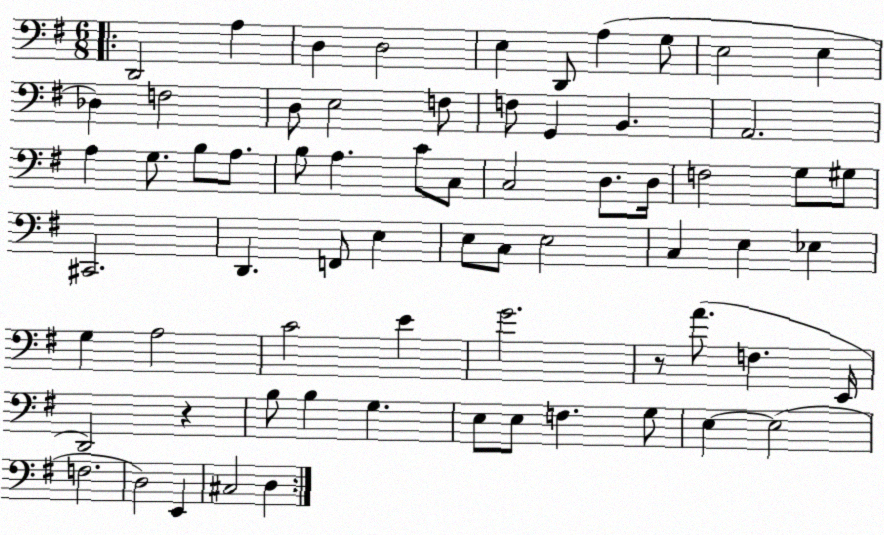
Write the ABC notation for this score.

X:1
T:
M:6/8
L:1/8
K:G clef=bass
|: D,,4 A,2 | D,2 D,4 | E,2 D,, (A,2 G, | E,4 E,2 |
_D,2) =F,4 | D, E,4 =F, | =F, G,,2 B,,3 | A,,6 |
A,2 G,3/2 B, A,3/2 | B, A,3 C C, | C,4 D,3/2 D,/2 | =F,4 G, ^G, |
^C,,6 | D,,3 =F,, E,2 | E, C, E,4 | C,2 E,2 _E,2 |
G,2 A,4 | C4 E2 | G6 | z (A3/2 =F,3 E,,/2 |
D,,4) z2 | B, B,2 G,3 | E, E, =F,3 G, | E,2- (E,4 |
=F,6 | D,4) E,,2 | ^C,4 D,2 :|